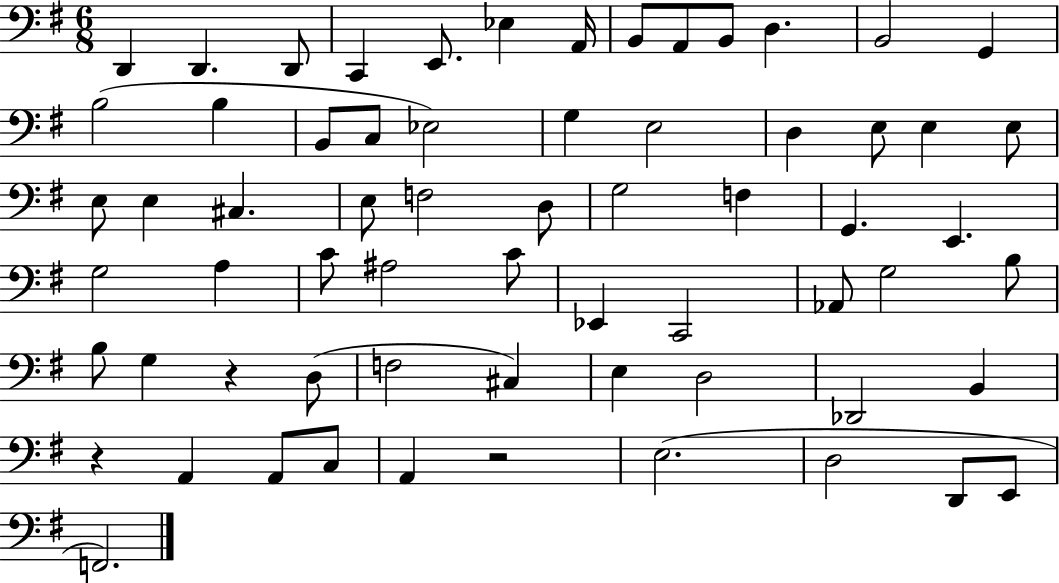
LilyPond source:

{
  \clef bass
  \numericTimeSignature
  \time 6/8
  \key g \major
  d,4 d,4. d,8 | c,4 e,8. ees4 a,16 | b,8 a,8 b,8 d4. | b,2 g,4 | \break b2( b4 | b,8 c8 ees2) | g4 e2 | d4 e8 e4 e8 | \break e8 e4 cis4. | e8 f2 d8 | g2 f4 | g,4. e,4. | \break g2 a4 | c'8 ais2 c'8 | ees,4 c,2 | aes,8 g2 b8 | \break b8 g4 r4 d8( | f2 cis4) | e4 d2 | des,2 b,4 | \break r4 a,4 a,8 c8 | a,4 r2 | e2.( | d2 d,8 e,8 | \break f,2.) | \bar "|."
}